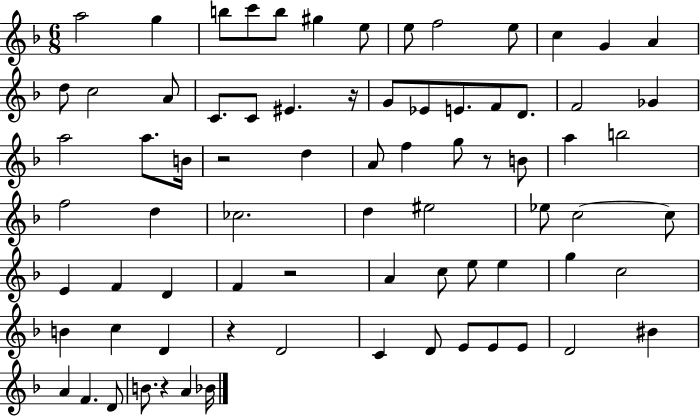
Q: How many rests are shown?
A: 6